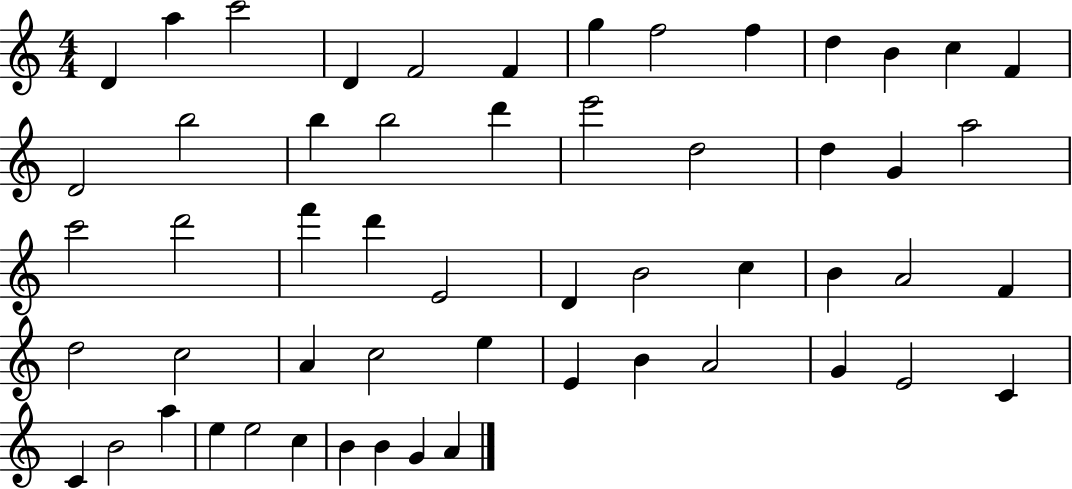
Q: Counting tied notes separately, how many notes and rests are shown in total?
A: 55